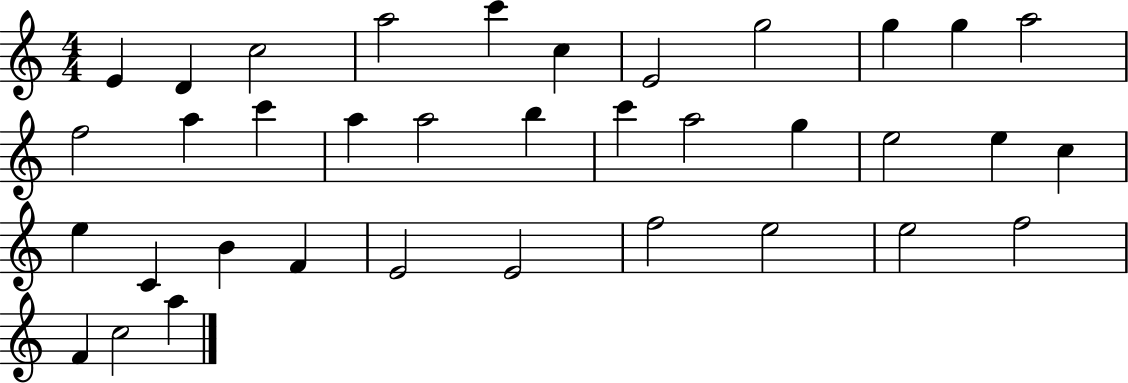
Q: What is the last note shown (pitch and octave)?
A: A5